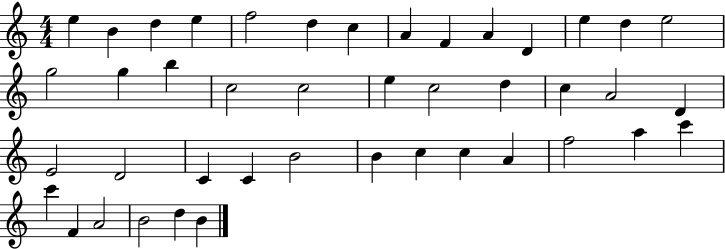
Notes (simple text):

E5/q B4/q D5/q E5/q F5/h D5/q C5/q A4/q F4/q A4/q D4/q E5/q D5/q E5/h G5/h G5/q B5/q C5/h C5/h E5/q C5/h D5/q C5/q A4/h D4/q E4/h D4/h C4/q C4/q B4/h B4/q C5/q C5/q A4/q F5/h A5/q C6/q C6/q F4/q A4/h B4/h D5/q B4/q